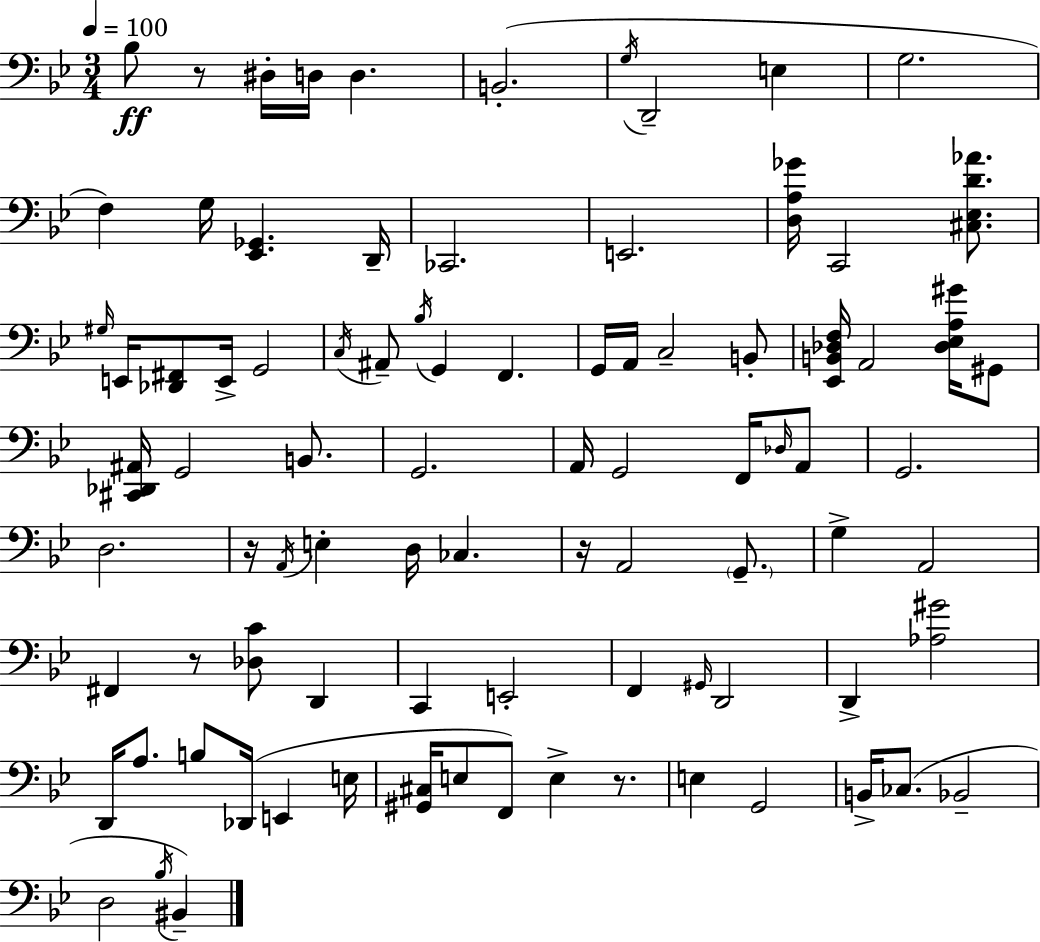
{
  \clef bass
  \numericTimeSignature
  \time 3/4
  \key g \minor
  \tempo 4 = 100
  bes8\ff r8 dis16-. d16 d4. | b,2.-.( | \acciaccatura { g16 } d,2-- e4 | g2. | \break f4) g16 <ees, ges,>4. d,16-- | ces,2. | e,2. | <d a ges'>16 c,2 <cis ees d' aes'>8. | \break \grace { gis16 } e,16 <des, fis,>8 e,16-> g,2 | \acciaccatura { c16 } ais,8-- \acciaccatura { bes16 } g,4 f,4. | g,16 a,16 c2-- b,8-. | <ees, b, des f>16 a,2 <des ees a gis'>16 gis,8 | \break <cis, des, ais,>16 g,2 b,8. | g,2. | a,16 g,2 f,16 \grace { des16 } a,8 | g,2. | \break d2. | r16 \acciaccatura { a,16 } e4-. d16 ces4. | r16 a,2 \parenthesize g,8.-- | g4-> a,2 | \break fis,4 r8 <des c'>8 d,4 | c,4 e,2-. | f,4 \grace { gis,16 } d,2 | d,4-> <aes gis'>2 | \break d,16 a8. b8 des,16( e,4 e16 | <gis, cis>16 e8 f,8) e4-> r8. | e4 g,2 | b,16-> ces8.( bes,2-- | \break d2 \acciaccatura { bes16 } bis,4--) | \bar "|."
}